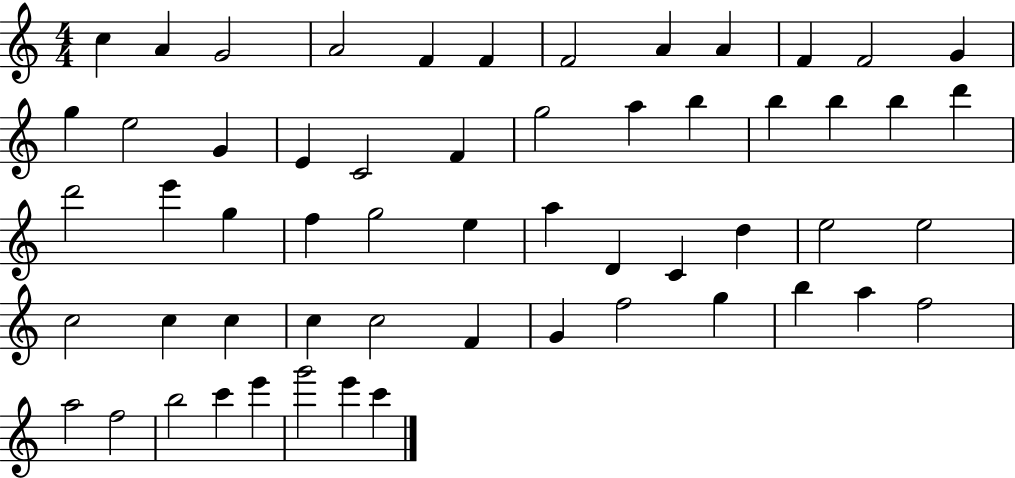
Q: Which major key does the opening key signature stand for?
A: C major